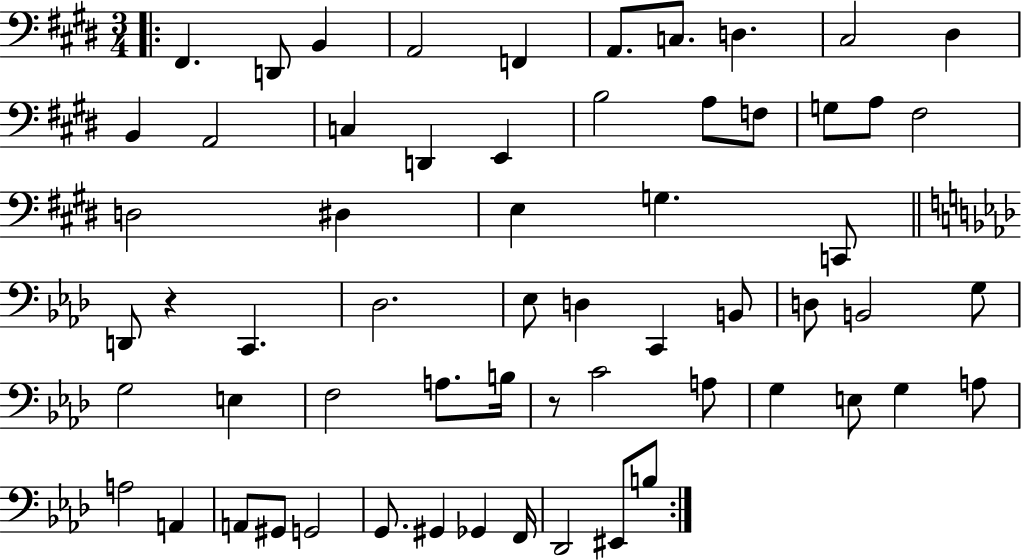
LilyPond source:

{
  \clef bass
  \numericTimeSignature
  \time 3/4
  \key e \major
  \repeat volta 2 { \bar ".|:" fis,4. d,8 b,4 | a,2 f,4 | a,8. c8. d4. | cis2 dis4 | \break b,4 a,2 | c4 d,4 e,4 | b2 a8 f8 | g8 a8 fis2 | \break d2 dis4 | e4 g4. c,8 | \bar "||" \break \key aes \major d,8 r4 c,4. | des2. | ees8 d4 c,4 b,8 | d8 b,2 g8 | \break g2 e4 | f2 a8. b16 | r8 c'2 a8 | g4 e8 g4 a8 | \break a2 a,4 | a,8 gis,8 g,2 | g,8. gis,4 ges,4 f,16 | des,2 eis,8 b8 | \break }
}